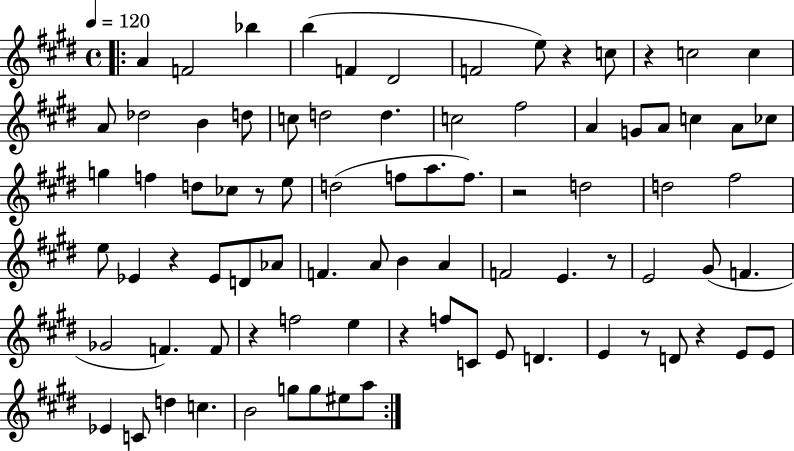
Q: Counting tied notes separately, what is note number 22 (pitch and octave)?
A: G4